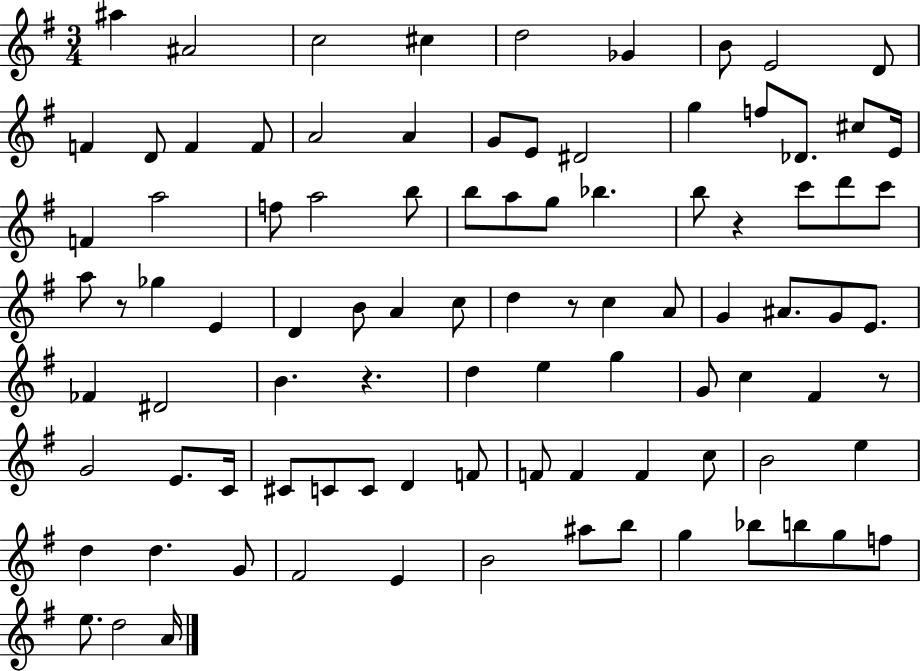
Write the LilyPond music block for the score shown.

{
  \clef treble
  \numericTimeSignature
  \time 3/4
  \key g \major
  ais''4 ais'2 | c''2 cis''4 | d''2 ges'4 | b'8 e'2 d'8 | \break f'4 d'8 f'4 f'8 | a'2 a'4 | g'8 e'8 dis'2 | g''4 f''8 des'8. cis''8 e'16 | \break f'4 a''2 | f''8 a''2 b''8 | b''8 a''8 g''8 bes''4. | b''8 r4 c'''8 d'''8 c'''8 | \break a''8 r8 ges''4 e'4 | d'4 b'8 a'4 c''8 | d''4 r8 c''4 a'8 | g'4 ais'8. g'8 e'8. | \break fes'4 dis'2 | b'4. r4. | d''4 e''4 g''4 | g'8 c''4 fis'4 r8 | \break g'2 e'8. c'16 | cis'8 c'8 c'8 d'4 f'8 | f'8 f'4 f'4 c''8 | b'2 e''4 | \break d''4 d''4. g'8 | fis'2 e'4 | b'2 ais''8 b''8 | g''4 bes''8 b''8 g''8 f''8 | \break e''8. d''2 a'16 | \bar "|."
}